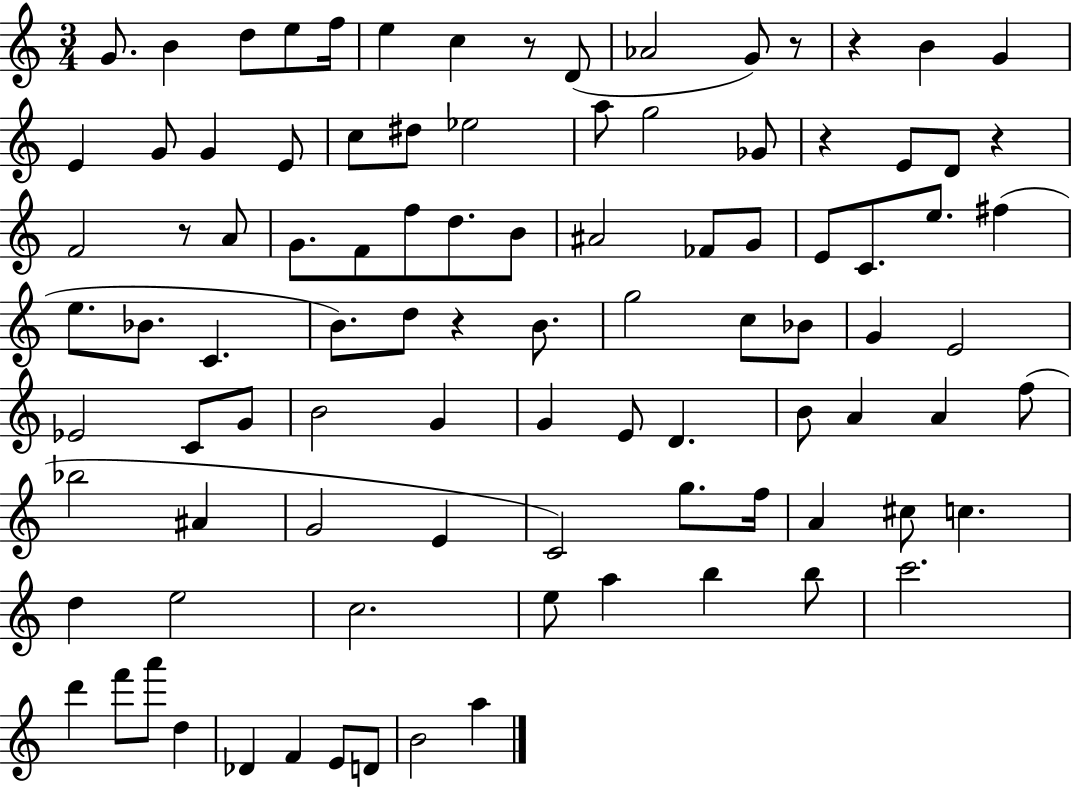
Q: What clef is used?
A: treble